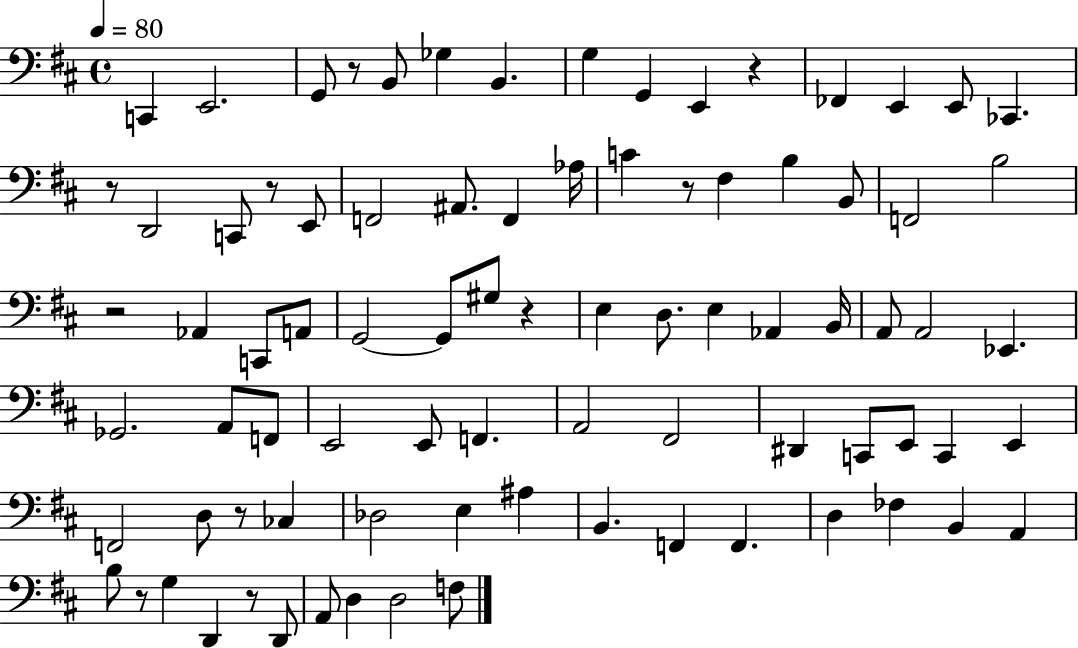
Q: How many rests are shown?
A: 10